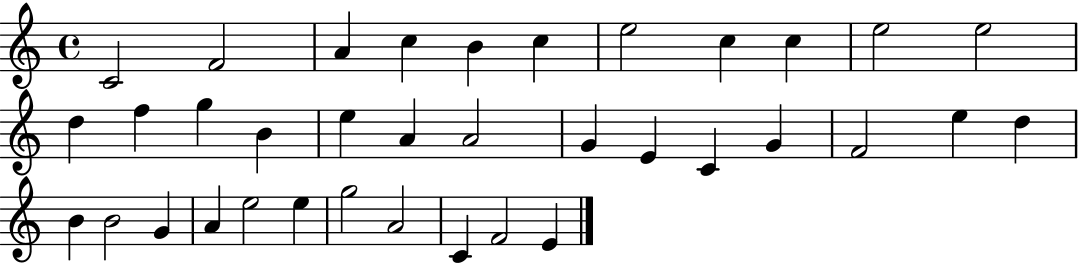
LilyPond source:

{
  \clef treble
  \time 4/4
  \defaultTimeSignature
  \key c \major
  c'2 f'2 | a'4 c''4 b'4 c''4 | e''2 c''4 c''4 | e''2 e''2 | \break d''4 f''4 g''4 b'4 | e''4 a'4 a'2 | g'4 e'4 c'4 g'4 | f'2 e''4 d''4 | \break b'4 b'2 g'4 | a'4 e''2 e''4 | g''2 a'2 | c'4 f'2 e'4 | \break \bar "|."
}